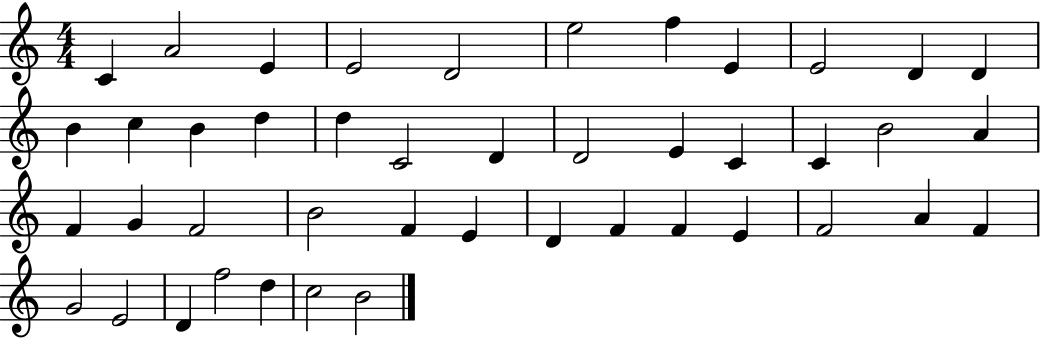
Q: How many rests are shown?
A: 0